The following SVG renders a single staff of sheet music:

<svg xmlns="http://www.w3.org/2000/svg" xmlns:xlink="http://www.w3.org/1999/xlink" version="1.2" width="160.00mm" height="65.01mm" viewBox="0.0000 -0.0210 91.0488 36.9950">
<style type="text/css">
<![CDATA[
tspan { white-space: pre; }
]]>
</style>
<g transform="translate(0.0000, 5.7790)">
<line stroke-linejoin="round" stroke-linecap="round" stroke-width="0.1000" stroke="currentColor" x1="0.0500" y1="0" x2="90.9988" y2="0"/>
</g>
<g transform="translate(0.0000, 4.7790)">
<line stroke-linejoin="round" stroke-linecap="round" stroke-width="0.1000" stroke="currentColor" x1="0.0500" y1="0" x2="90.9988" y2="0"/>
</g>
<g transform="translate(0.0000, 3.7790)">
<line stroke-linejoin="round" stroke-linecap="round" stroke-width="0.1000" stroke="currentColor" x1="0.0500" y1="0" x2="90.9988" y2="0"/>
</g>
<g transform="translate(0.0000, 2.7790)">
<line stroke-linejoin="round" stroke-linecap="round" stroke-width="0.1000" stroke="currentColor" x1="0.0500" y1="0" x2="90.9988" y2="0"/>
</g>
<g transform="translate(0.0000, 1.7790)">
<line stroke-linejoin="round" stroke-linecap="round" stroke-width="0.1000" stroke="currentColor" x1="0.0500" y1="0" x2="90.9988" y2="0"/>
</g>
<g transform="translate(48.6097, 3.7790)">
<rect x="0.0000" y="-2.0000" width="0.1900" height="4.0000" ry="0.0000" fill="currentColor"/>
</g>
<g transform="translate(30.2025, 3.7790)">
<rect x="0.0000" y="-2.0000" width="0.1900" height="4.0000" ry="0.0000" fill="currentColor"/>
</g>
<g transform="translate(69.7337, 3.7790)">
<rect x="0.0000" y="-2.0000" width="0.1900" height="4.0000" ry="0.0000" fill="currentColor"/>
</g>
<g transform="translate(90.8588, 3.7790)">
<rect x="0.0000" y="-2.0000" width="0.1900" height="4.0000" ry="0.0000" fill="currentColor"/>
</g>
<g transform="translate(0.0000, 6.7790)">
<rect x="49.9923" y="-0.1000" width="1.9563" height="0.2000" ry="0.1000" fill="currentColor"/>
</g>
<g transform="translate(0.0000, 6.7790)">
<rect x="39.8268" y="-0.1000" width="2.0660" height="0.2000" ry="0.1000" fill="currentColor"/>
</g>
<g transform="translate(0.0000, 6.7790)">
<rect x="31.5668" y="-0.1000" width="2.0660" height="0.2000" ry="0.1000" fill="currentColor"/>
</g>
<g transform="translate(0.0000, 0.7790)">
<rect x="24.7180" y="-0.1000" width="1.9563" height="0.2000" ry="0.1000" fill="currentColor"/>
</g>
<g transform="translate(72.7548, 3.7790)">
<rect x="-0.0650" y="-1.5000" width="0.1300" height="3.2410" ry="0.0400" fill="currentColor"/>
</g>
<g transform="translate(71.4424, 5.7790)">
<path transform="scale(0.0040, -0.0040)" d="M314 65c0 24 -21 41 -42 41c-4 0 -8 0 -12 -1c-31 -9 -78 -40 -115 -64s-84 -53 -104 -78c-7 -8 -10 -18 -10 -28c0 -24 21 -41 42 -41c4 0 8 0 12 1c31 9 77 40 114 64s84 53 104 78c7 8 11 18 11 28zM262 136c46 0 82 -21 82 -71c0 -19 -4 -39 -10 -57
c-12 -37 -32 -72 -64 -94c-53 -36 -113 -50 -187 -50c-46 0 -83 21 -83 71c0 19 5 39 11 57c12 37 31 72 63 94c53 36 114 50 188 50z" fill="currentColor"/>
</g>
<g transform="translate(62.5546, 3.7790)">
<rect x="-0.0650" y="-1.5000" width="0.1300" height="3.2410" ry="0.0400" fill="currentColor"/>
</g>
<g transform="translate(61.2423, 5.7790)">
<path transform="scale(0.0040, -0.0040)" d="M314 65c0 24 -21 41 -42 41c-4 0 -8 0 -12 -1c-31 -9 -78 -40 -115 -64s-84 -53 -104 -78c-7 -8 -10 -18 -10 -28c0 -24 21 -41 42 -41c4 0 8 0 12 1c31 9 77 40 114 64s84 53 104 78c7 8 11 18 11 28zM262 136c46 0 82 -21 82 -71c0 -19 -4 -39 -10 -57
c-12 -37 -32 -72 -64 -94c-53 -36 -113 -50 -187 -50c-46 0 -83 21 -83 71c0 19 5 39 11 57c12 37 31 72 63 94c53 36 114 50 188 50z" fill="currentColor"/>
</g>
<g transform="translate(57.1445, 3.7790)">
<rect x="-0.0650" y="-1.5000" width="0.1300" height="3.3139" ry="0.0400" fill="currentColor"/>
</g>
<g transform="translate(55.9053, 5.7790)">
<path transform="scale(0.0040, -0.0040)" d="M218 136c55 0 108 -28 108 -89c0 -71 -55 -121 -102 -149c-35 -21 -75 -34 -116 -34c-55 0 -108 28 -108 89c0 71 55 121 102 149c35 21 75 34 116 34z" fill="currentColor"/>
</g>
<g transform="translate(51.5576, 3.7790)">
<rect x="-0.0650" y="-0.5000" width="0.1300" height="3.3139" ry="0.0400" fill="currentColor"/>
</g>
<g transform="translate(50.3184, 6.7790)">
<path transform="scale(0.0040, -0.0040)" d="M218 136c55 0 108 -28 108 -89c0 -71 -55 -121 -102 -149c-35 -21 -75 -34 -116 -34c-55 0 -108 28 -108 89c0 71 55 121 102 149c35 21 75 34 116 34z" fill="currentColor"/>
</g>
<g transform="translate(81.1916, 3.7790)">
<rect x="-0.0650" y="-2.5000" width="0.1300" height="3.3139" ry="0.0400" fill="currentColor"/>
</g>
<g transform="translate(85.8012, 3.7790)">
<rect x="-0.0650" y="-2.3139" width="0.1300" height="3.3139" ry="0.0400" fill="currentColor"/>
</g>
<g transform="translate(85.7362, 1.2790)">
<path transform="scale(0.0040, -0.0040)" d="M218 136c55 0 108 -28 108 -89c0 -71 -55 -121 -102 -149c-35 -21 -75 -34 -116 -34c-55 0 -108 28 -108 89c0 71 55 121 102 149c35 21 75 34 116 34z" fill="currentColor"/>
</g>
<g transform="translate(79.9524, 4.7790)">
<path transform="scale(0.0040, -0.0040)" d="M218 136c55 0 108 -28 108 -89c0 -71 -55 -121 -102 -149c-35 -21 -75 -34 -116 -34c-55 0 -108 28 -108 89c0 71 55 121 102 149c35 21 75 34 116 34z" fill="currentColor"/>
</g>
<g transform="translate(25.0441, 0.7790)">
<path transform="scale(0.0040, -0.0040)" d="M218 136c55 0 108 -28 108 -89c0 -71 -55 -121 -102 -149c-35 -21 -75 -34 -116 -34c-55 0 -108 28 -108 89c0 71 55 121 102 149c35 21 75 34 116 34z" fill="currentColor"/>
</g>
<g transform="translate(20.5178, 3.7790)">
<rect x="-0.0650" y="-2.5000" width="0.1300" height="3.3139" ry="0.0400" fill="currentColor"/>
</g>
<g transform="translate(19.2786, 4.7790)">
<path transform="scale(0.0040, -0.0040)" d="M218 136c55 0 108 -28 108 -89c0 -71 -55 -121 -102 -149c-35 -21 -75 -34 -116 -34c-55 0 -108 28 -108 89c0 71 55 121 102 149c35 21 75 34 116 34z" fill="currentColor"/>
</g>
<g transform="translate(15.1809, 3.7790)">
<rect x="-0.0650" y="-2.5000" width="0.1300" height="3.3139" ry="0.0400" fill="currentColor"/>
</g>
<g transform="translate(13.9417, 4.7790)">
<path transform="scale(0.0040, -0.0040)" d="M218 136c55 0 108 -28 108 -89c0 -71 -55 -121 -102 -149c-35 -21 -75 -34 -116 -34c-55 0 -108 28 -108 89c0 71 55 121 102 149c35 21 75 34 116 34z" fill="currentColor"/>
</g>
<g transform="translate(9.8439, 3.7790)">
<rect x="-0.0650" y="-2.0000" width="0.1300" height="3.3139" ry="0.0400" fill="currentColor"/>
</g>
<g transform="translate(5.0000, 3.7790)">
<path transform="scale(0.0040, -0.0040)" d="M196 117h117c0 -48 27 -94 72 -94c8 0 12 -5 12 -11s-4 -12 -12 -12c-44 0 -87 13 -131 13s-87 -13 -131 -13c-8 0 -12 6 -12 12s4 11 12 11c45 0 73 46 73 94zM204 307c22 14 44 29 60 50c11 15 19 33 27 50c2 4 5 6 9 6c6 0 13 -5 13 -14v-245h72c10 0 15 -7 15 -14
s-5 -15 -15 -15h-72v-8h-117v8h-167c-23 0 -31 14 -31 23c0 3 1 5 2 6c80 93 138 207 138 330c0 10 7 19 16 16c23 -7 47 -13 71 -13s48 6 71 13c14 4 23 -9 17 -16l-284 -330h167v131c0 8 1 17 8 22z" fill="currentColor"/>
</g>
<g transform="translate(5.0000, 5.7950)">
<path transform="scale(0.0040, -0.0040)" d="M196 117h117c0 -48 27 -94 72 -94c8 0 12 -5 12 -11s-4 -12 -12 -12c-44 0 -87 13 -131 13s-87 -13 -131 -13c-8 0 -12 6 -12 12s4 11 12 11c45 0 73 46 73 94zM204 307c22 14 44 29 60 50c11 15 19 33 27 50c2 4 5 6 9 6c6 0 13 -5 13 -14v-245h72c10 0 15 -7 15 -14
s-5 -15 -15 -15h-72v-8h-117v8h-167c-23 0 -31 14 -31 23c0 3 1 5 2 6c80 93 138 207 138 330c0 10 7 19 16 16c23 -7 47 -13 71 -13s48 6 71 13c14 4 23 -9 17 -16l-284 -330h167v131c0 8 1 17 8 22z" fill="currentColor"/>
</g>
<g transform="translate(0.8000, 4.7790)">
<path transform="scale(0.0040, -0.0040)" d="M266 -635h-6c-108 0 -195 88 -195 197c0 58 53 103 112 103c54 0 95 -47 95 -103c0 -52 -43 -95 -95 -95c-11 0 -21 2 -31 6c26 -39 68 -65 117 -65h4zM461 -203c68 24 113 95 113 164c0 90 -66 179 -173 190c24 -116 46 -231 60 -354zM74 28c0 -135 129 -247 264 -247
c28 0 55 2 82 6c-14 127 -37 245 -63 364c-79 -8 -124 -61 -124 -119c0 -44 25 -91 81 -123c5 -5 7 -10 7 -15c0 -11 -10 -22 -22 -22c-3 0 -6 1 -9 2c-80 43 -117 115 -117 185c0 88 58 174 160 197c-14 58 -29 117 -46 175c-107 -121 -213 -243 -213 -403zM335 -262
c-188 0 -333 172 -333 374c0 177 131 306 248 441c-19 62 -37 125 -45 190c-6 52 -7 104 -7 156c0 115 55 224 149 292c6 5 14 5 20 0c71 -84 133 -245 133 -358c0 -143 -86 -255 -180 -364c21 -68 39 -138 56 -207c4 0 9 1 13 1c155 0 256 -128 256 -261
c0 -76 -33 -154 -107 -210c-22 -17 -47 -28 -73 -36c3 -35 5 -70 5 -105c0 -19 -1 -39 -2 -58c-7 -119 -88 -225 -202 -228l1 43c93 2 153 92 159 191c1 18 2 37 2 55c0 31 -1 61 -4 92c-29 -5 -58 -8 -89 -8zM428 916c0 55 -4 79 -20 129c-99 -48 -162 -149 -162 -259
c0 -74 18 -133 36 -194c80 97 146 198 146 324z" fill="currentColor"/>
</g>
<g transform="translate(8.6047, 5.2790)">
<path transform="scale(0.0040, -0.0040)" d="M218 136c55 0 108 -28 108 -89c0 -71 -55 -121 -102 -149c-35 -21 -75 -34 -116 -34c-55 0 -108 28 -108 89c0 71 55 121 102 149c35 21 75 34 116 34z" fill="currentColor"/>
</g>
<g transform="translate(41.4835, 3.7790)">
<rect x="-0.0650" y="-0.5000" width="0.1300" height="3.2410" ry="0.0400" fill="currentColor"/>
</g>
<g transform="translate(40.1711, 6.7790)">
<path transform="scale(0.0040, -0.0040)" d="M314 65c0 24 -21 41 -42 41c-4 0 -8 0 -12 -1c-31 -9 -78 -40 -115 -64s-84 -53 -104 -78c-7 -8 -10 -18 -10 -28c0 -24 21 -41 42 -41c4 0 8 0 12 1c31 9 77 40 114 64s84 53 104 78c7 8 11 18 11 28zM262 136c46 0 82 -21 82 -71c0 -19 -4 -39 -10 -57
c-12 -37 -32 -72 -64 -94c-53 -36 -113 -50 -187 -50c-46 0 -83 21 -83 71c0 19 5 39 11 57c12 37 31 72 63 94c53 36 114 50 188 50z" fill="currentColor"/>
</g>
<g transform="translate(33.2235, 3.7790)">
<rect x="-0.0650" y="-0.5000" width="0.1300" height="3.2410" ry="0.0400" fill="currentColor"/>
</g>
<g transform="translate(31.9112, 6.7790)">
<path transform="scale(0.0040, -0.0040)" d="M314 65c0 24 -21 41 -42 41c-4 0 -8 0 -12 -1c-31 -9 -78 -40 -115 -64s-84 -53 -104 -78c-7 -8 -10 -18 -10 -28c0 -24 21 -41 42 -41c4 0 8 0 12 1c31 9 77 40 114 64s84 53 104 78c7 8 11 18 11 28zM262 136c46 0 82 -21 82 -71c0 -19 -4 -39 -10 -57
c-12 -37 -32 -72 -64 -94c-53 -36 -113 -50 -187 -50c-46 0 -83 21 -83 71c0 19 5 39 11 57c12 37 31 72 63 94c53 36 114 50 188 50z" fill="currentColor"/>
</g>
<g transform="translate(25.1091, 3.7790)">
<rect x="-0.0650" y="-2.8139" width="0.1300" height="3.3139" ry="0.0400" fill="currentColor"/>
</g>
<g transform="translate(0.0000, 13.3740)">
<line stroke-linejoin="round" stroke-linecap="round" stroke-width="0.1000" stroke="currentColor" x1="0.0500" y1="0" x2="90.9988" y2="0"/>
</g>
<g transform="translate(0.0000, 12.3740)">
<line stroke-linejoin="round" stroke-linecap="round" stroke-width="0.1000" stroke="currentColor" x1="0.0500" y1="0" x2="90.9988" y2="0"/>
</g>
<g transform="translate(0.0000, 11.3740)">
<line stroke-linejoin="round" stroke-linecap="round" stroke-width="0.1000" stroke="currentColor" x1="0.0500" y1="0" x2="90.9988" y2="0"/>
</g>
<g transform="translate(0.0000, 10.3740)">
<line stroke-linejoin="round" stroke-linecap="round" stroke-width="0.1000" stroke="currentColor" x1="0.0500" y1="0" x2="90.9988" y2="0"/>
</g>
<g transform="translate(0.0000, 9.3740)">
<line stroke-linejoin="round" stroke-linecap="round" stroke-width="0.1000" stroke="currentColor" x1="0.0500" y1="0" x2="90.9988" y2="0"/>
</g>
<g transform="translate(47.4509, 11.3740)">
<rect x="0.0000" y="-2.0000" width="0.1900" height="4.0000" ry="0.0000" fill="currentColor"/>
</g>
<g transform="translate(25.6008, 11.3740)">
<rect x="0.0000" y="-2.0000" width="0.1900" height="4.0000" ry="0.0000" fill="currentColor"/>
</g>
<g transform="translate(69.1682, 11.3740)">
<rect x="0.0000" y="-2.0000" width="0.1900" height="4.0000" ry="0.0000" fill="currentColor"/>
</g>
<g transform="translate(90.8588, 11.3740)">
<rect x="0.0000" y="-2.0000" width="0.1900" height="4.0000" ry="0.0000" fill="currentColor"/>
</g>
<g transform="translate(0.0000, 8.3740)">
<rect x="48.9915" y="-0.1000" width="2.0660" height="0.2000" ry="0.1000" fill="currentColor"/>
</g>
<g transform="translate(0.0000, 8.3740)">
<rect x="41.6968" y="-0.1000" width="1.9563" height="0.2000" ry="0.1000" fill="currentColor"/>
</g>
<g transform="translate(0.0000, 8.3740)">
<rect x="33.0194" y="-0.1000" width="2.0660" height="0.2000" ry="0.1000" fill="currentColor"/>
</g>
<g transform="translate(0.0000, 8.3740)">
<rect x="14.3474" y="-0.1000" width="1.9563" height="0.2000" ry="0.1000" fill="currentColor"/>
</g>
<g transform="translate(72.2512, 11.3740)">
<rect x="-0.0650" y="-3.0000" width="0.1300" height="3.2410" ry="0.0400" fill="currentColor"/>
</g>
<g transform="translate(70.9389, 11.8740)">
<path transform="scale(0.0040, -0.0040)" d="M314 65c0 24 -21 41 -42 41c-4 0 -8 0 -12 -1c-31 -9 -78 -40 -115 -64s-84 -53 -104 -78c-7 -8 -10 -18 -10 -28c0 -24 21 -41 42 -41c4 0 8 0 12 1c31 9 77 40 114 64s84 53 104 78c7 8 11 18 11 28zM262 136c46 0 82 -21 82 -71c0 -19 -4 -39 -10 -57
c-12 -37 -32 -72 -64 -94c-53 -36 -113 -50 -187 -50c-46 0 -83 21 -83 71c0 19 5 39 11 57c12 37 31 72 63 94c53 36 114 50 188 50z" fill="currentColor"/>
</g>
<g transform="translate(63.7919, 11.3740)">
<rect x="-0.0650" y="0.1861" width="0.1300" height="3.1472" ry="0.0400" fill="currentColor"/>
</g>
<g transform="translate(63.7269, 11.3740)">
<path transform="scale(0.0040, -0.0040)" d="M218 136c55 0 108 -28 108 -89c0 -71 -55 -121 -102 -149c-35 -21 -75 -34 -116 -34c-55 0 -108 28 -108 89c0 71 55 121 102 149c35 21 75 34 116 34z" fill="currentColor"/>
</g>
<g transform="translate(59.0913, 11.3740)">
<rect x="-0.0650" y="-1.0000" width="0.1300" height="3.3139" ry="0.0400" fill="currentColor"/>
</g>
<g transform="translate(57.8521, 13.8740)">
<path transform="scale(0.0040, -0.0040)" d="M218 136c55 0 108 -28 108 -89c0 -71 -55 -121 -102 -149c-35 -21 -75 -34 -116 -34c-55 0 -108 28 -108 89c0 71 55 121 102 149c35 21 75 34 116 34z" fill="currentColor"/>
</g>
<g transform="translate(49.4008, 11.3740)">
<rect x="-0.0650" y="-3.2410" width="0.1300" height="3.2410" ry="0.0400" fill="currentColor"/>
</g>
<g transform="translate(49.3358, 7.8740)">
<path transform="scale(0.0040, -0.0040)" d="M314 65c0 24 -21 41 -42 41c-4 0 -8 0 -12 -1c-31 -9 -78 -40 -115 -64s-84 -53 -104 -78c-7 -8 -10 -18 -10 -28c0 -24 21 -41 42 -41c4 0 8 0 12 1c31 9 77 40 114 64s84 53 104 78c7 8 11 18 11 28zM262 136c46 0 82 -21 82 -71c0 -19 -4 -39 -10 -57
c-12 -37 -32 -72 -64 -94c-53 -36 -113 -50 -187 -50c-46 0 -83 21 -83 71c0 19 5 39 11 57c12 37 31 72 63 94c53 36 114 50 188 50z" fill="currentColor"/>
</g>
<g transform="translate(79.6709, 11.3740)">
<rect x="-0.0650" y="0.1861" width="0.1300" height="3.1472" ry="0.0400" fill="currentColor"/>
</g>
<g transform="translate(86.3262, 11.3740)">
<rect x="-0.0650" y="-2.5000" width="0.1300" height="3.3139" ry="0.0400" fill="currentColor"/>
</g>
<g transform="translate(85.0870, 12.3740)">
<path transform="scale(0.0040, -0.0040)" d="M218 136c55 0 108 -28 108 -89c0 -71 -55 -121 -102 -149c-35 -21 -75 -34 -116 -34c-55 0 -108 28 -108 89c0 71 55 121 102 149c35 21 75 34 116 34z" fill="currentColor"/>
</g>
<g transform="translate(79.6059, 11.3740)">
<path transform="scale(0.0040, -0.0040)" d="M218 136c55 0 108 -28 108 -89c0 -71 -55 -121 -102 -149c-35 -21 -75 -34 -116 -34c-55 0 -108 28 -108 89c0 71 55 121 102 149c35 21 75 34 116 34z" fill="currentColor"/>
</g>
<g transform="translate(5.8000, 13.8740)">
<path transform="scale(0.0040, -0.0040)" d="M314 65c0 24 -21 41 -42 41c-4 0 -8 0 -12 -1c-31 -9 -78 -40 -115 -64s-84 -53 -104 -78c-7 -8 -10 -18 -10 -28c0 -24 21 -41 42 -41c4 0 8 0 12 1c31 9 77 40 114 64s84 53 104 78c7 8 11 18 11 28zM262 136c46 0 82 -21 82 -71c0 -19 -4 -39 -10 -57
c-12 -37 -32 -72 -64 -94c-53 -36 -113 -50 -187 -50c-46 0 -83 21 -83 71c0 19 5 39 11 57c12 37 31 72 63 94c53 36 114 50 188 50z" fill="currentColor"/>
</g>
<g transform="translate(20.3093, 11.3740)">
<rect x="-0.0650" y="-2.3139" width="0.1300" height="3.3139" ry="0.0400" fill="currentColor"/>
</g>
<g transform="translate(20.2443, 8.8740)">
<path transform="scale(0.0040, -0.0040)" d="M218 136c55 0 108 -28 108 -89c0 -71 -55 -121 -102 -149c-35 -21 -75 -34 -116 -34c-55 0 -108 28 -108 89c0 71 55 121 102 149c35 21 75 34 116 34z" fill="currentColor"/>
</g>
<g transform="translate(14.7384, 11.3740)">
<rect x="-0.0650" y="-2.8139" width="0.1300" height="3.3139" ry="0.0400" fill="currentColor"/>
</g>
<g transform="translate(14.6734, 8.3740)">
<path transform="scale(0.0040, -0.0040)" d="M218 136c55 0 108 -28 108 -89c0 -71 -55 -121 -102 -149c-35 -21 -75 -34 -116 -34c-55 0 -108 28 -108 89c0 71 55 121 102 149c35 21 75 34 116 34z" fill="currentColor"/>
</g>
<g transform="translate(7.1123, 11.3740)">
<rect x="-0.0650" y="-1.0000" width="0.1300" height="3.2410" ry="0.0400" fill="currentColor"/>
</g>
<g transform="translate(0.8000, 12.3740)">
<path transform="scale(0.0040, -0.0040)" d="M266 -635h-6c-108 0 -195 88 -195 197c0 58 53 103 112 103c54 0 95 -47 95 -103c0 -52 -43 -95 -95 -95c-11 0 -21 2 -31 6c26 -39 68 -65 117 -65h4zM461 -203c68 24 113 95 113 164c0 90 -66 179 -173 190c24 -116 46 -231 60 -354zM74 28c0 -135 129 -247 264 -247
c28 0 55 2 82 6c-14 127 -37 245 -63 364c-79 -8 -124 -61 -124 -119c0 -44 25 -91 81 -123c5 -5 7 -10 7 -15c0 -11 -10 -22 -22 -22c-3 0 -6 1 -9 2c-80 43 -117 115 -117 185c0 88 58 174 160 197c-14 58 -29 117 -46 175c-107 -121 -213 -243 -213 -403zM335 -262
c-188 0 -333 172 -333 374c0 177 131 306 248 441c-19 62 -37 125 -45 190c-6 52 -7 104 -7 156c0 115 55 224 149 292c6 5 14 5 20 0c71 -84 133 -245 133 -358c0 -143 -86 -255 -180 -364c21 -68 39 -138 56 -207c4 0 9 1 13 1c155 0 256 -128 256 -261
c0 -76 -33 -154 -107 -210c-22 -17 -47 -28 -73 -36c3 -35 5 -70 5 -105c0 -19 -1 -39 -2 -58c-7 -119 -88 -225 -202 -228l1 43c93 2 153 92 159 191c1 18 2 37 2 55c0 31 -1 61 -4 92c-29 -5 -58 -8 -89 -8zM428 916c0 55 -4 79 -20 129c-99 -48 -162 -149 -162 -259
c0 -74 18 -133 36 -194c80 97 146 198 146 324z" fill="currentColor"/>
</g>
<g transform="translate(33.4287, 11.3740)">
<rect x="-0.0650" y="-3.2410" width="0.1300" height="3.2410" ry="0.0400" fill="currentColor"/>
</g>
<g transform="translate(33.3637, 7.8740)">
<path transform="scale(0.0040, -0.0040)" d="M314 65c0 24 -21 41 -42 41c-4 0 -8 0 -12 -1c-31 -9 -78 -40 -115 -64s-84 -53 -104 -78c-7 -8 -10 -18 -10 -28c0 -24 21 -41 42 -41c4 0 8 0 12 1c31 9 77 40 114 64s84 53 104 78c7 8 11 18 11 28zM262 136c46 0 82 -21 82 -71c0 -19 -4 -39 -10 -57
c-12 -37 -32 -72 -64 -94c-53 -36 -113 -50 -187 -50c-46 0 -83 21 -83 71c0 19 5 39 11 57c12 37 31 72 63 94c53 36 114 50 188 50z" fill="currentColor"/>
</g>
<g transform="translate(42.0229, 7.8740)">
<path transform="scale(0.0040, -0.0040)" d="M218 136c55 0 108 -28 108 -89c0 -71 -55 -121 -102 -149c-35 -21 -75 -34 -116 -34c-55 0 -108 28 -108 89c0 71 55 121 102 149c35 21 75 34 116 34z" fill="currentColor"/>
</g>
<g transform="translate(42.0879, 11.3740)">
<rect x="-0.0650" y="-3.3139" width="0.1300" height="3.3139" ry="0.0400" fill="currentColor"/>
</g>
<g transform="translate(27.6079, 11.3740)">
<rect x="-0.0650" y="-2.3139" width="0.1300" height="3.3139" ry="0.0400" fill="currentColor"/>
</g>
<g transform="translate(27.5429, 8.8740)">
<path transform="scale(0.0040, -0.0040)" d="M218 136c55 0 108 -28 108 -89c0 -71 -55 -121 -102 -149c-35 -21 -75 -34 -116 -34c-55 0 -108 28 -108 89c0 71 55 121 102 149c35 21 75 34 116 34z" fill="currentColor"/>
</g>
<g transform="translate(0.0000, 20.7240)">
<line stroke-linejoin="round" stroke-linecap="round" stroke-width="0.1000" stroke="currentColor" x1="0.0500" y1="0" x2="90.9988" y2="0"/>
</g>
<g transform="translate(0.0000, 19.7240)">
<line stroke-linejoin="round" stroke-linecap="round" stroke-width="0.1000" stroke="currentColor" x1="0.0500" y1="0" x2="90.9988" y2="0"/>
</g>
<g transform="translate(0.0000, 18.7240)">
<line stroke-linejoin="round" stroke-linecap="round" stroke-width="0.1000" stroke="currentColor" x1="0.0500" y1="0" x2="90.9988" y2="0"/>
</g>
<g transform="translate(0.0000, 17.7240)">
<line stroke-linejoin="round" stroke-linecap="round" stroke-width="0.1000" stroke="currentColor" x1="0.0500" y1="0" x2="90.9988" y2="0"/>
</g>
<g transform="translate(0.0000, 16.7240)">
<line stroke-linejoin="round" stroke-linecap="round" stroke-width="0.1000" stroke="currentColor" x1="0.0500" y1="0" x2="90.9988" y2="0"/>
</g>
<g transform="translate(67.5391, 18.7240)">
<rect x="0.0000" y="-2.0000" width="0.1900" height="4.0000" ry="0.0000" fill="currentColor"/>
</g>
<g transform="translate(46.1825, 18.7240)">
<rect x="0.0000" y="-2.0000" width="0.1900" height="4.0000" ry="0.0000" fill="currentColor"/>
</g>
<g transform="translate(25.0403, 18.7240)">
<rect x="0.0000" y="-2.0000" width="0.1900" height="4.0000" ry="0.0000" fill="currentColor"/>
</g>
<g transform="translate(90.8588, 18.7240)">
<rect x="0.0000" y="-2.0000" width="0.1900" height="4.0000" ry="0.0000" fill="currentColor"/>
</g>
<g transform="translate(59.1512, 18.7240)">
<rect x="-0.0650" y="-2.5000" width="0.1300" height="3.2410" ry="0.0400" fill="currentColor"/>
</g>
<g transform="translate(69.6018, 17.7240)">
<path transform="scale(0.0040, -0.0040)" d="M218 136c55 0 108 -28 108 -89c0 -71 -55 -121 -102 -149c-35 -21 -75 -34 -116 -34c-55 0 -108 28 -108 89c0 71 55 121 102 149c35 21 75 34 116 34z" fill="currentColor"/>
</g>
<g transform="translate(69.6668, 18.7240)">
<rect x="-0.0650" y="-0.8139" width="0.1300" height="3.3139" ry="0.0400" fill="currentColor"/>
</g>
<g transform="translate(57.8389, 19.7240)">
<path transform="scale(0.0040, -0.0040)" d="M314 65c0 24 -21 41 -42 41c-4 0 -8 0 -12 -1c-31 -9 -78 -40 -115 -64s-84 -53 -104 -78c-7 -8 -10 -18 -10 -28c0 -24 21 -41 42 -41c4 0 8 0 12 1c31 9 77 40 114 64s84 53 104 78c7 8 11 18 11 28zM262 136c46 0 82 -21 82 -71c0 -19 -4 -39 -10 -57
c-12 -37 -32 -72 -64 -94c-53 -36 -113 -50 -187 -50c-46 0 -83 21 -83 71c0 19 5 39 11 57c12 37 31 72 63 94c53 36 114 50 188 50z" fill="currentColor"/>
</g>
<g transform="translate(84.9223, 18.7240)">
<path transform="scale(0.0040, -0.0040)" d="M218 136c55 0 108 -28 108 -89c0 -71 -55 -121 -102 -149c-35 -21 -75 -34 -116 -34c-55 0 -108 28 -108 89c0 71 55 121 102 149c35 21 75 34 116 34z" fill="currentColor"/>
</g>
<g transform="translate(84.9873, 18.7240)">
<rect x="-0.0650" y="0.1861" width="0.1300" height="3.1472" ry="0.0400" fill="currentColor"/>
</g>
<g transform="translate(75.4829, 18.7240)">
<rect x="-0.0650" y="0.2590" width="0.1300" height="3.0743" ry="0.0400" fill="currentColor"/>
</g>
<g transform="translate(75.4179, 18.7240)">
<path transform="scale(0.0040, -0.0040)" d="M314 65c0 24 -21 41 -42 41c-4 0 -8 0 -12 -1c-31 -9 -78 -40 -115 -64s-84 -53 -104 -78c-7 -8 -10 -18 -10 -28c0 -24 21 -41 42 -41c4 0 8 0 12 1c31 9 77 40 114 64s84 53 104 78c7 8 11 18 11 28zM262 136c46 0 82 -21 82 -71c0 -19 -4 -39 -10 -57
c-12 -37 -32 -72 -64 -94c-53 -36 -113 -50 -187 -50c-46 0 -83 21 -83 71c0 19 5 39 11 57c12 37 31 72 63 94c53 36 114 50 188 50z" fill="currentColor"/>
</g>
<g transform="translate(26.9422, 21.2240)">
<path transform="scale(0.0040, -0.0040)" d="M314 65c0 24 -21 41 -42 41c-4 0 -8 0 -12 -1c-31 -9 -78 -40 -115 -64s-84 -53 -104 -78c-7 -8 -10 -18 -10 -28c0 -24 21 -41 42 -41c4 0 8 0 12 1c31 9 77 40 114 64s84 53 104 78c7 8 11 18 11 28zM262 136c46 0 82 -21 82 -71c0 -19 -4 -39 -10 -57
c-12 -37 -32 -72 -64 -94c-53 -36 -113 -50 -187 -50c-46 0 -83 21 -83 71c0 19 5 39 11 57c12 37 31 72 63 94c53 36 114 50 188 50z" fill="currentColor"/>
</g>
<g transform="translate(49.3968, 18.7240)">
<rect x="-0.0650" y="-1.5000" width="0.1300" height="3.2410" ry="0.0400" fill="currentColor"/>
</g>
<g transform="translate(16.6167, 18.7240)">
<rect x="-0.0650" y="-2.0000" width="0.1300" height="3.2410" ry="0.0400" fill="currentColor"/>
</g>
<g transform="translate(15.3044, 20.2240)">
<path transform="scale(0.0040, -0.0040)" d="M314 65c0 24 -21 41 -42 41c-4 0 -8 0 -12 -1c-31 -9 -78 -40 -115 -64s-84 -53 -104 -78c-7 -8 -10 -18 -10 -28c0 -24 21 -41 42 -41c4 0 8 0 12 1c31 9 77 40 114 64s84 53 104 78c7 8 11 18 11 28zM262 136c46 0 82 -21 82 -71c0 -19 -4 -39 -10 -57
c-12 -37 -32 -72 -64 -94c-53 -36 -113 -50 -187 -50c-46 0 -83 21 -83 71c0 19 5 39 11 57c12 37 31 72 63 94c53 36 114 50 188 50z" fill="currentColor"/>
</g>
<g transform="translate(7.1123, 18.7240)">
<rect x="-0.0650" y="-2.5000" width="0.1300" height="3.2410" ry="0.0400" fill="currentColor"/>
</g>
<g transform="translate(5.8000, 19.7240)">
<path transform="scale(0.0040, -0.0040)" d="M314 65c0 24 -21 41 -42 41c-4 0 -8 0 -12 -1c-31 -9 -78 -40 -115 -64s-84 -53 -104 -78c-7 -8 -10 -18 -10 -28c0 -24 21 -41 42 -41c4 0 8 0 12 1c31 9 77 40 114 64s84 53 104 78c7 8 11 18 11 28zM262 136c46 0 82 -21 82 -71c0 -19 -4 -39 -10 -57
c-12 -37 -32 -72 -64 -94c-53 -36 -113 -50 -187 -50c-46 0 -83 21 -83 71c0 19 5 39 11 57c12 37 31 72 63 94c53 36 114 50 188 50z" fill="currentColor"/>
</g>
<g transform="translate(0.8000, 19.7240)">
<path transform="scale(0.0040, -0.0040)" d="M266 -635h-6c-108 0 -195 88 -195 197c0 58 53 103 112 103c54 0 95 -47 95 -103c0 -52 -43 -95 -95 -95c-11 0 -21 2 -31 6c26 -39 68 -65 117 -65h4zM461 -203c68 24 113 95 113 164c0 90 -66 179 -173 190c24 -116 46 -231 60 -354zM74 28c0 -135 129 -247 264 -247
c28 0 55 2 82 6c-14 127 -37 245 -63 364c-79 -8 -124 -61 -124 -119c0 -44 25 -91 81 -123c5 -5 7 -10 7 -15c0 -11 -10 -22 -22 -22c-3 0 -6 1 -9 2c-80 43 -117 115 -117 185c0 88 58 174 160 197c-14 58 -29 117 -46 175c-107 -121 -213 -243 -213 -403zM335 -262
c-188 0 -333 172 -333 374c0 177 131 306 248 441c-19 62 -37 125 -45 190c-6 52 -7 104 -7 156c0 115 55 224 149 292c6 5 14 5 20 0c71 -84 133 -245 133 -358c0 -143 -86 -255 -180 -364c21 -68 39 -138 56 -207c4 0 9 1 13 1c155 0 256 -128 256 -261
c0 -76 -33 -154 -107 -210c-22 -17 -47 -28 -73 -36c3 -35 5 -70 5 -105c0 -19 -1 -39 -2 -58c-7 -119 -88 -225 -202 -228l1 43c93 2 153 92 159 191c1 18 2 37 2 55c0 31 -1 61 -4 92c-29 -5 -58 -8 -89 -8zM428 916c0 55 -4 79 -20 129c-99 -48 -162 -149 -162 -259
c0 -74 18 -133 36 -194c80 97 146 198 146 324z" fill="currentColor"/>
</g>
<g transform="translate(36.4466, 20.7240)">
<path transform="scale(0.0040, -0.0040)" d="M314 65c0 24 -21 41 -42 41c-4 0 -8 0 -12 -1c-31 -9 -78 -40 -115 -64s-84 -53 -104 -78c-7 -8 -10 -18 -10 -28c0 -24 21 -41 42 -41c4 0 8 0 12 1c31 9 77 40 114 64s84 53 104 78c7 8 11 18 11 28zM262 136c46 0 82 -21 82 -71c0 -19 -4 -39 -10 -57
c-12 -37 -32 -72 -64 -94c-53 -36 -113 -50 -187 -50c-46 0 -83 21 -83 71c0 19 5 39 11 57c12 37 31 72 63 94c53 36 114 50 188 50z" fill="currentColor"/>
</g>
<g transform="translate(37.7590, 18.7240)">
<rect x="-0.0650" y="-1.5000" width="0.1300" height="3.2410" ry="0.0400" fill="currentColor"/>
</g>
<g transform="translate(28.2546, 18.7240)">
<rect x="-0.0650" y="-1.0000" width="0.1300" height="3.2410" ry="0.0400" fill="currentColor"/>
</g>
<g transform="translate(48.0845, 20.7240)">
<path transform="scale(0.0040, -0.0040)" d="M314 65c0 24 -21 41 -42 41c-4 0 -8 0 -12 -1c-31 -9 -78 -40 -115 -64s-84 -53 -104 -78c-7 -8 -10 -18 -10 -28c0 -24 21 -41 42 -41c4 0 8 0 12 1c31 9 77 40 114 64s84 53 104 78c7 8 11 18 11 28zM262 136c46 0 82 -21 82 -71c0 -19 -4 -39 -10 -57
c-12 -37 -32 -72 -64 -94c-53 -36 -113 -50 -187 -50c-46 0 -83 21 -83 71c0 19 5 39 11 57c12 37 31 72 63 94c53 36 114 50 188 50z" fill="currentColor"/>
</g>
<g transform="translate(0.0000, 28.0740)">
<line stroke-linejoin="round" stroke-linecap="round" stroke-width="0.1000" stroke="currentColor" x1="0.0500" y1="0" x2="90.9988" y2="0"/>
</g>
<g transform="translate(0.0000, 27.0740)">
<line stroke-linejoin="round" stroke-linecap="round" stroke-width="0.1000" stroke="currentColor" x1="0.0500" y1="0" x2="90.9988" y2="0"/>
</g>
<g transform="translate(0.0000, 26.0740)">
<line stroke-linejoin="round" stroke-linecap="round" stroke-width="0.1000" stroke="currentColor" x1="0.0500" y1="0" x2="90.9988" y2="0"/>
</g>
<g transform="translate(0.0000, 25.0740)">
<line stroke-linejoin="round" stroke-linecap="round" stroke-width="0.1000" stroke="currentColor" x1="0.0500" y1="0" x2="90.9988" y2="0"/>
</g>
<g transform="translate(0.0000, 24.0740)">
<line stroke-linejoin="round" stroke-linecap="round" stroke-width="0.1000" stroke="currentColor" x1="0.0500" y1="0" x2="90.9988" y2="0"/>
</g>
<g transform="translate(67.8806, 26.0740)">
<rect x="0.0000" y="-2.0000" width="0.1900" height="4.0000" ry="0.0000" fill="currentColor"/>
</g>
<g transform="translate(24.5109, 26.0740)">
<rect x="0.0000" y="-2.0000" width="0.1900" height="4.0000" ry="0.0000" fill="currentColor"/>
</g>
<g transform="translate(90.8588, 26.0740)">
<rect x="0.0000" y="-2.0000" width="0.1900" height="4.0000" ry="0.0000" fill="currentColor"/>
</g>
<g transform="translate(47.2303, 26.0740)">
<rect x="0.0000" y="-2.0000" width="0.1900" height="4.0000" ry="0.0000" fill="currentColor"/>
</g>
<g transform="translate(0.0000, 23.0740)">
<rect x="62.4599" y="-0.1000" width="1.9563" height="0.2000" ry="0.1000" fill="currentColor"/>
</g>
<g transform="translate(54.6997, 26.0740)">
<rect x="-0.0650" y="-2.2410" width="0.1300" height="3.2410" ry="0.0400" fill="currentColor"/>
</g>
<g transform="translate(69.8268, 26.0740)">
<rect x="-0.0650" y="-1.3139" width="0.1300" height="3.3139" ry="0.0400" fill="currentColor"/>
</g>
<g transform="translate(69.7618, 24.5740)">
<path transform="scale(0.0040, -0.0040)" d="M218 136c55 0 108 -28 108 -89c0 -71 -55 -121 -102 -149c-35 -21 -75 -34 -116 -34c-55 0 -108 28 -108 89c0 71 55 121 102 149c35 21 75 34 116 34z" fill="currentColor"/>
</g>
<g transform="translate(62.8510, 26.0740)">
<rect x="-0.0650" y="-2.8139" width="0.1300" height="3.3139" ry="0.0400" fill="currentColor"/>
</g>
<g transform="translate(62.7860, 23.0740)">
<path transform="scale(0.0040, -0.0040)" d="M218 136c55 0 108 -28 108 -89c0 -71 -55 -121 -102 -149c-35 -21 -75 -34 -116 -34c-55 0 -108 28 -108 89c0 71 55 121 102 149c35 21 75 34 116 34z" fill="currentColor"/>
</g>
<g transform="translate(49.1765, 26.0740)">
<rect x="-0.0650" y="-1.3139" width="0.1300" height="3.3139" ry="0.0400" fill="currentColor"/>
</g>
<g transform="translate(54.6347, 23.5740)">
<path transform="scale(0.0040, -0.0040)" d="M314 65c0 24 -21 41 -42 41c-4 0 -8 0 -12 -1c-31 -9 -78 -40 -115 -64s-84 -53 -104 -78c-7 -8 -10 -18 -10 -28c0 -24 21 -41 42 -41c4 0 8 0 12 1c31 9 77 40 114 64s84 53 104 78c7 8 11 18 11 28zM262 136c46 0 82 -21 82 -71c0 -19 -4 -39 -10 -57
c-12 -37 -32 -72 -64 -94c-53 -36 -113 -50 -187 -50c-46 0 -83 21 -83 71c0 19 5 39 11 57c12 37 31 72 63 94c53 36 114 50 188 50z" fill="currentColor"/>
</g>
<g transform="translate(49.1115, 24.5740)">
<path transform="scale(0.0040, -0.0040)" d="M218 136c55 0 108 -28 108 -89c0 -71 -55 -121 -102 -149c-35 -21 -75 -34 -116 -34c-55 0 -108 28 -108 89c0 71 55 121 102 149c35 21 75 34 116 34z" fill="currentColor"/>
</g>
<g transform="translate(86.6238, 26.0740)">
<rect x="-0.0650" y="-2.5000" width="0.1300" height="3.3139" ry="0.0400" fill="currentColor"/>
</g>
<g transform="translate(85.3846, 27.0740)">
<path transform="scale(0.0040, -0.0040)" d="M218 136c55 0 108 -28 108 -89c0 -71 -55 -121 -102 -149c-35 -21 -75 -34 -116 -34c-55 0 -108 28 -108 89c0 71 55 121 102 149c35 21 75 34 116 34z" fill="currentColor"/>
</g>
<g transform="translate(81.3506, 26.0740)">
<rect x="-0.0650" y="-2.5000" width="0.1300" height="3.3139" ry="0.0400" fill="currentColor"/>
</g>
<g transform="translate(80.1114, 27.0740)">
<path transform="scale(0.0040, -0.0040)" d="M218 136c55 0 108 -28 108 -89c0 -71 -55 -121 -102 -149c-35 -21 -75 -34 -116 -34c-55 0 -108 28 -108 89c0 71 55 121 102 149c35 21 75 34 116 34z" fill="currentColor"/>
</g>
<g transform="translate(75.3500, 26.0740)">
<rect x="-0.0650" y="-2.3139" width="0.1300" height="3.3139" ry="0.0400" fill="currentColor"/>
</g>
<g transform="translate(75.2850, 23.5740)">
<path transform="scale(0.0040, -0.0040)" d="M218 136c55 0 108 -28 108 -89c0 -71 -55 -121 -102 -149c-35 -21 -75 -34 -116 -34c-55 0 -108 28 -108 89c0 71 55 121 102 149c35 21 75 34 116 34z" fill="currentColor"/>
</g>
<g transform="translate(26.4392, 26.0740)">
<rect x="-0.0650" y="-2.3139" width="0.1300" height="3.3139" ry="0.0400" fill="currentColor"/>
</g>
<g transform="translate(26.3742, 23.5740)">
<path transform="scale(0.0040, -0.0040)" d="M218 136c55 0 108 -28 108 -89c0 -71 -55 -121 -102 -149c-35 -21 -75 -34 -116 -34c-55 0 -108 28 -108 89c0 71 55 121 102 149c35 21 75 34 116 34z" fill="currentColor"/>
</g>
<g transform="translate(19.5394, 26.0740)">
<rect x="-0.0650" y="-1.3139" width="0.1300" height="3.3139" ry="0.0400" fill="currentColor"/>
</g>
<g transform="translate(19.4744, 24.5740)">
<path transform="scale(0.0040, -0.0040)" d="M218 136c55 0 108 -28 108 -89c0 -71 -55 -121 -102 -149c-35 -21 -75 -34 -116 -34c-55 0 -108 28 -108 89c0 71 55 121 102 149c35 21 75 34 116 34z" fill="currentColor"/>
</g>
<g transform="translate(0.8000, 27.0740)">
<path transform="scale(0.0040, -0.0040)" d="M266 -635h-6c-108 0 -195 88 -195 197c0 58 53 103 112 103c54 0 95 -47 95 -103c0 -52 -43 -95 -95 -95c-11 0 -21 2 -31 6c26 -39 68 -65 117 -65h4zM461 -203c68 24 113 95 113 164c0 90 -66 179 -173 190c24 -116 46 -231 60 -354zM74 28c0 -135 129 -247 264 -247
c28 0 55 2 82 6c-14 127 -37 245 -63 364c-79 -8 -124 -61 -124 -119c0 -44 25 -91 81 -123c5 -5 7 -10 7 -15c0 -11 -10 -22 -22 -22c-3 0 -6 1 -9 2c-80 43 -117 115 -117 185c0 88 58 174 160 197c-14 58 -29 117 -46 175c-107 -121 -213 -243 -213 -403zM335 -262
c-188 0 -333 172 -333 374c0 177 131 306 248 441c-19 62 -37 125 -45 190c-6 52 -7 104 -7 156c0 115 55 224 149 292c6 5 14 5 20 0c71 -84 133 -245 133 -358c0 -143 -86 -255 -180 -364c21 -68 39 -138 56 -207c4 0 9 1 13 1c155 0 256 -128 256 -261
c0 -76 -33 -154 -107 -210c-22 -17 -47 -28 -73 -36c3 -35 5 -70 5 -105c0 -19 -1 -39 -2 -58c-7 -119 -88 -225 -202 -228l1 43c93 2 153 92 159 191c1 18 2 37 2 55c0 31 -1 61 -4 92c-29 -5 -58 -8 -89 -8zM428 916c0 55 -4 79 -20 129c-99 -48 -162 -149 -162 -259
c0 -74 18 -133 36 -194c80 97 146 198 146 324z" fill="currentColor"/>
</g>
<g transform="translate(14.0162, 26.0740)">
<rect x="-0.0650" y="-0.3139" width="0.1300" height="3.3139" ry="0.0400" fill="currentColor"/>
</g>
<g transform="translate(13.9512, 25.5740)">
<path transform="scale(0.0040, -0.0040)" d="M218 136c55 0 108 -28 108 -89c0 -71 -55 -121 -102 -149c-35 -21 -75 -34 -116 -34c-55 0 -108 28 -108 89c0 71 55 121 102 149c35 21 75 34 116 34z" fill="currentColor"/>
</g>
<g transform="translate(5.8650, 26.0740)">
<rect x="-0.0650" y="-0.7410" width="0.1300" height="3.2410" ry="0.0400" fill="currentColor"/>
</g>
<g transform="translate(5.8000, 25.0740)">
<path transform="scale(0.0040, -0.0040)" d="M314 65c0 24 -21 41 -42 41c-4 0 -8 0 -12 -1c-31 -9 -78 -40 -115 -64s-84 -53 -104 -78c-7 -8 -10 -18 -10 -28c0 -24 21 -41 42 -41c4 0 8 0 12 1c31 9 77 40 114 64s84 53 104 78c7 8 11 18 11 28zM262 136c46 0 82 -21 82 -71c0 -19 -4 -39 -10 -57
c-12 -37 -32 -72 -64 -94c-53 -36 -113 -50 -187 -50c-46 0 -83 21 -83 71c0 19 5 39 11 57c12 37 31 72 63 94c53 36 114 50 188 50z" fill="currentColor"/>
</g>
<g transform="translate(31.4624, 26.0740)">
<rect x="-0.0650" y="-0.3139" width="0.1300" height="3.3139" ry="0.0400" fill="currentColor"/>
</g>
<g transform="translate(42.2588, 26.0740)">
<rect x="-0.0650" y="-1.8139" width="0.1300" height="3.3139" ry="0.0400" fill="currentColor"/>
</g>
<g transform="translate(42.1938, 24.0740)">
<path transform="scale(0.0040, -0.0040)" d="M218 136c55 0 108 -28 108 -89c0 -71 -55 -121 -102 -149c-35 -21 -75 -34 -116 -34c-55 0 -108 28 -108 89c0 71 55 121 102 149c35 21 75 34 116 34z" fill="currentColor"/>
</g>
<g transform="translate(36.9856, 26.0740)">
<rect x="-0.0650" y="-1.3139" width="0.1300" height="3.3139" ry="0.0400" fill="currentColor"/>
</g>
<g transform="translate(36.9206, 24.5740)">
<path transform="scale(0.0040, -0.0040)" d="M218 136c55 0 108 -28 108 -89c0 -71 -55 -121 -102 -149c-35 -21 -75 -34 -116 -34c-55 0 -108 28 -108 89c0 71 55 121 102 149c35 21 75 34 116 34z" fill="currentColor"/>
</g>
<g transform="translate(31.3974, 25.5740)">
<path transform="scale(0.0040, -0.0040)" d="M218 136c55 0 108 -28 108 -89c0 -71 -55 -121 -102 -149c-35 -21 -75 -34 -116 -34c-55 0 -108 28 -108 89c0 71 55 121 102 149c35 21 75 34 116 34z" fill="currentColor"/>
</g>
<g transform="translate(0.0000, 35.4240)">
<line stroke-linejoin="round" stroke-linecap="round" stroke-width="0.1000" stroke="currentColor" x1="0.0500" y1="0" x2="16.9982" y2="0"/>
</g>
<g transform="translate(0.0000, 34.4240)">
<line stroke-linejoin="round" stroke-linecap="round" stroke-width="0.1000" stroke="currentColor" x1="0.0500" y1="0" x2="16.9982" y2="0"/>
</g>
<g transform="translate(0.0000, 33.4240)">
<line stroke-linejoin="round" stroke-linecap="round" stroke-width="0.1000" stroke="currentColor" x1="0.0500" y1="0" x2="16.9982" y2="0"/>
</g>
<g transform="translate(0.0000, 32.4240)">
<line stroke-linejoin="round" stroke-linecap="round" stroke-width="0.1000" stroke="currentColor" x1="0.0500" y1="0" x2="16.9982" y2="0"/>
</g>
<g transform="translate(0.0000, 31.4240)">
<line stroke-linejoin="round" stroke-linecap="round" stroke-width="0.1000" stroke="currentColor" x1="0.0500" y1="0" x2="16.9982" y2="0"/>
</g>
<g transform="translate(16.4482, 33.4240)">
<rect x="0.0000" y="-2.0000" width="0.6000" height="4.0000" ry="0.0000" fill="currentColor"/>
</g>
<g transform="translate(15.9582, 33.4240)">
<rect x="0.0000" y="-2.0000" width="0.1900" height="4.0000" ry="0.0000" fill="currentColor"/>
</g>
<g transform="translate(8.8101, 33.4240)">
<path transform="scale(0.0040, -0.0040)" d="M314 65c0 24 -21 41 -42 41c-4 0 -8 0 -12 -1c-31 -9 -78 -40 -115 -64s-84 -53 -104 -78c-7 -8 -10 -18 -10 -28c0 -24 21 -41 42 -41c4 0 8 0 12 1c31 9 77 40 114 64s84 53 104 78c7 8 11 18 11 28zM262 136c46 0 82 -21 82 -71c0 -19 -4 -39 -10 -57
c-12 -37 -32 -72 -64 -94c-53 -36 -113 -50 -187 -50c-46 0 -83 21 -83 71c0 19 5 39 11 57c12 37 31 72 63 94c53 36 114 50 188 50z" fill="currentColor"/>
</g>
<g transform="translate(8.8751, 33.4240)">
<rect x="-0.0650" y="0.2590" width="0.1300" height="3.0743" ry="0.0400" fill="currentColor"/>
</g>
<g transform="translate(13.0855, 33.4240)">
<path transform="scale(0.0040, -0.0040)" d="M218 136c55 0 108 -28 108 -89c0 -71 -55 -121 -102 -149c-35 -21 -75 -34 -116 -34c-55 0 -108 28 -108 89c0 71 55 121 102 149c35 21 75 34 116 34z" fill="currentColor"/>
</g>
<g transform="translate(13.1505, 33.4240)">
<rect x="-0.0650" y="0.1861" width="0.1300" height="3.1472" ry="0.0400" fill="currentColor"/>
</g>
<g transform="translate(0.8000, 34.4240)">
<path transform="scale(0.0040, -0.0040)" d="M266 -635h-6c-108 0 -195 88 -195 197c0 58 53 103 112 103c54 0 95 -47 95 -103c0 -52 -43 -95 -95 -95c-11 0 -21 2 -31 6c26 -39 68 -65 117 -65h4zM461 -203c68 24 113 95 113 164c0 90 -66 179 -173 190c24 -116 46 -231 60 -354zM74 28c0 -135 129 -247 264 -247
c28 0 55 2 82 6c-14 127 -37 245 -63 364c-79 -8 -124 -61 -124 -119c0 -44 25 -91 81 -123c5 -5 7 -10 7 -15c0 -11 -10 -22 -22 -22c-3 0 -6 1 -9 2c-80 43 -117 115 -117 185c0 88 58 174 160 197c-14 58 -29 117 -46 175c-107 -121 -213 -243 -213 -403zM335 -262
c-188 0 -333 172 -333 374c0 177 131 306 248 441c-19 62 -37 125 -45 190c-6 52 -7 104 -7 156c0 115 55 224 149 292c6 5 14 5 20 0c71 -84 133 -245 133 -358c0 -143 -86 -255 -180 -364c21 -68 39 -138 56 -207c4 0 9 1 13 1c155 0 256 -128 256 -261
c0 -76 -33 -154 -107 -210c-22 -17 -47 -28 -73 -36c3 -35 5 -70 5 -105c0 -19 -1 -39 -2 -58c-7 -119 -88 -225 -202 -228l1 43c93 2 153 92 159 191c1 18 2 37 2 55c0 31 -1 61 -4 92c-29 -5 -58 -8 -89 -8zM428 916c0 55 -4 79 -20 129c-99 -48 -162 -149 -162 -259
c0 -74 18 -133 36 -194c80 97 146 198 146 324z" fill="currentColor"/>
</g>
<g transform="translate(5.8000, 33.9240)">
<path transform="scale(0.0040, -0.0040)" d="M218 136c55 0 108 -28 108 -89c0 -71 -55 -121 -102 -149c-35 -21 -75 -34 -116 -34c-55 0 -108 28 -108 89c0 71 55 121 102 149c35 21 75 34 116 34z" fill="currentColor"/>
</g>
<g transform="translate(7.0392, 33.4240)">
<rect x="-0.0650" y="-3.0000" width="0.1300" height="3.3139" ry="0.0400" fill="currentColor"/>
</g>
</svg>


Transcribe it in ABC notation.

X:1
T:
M:4/4
L:1/8
K:C
F2 G2 G2 a2 | C4 C4 | C2 E2 E4 | E4 G2 g2 |
D4 a2 g2 | g2 b4 b2 | b4 D2 B2 | A4 B2 G2 |
G4 F4 | D4 E4 | E4 G4 | d2 B4 B2 |
d4 c2 e2 | g2 c2 e2 f2 | e2 g4 a2 | e2 g2 G2 G2 |
A2 B4 B2 |]